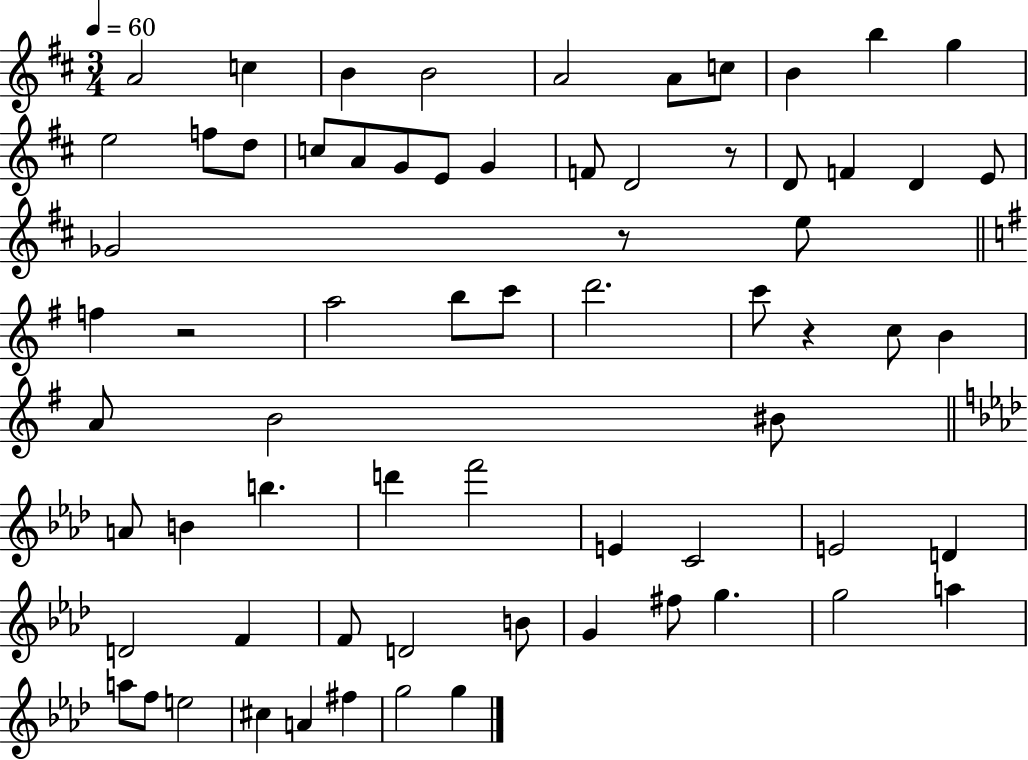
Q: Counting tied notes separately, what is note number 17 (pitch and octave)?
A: E4